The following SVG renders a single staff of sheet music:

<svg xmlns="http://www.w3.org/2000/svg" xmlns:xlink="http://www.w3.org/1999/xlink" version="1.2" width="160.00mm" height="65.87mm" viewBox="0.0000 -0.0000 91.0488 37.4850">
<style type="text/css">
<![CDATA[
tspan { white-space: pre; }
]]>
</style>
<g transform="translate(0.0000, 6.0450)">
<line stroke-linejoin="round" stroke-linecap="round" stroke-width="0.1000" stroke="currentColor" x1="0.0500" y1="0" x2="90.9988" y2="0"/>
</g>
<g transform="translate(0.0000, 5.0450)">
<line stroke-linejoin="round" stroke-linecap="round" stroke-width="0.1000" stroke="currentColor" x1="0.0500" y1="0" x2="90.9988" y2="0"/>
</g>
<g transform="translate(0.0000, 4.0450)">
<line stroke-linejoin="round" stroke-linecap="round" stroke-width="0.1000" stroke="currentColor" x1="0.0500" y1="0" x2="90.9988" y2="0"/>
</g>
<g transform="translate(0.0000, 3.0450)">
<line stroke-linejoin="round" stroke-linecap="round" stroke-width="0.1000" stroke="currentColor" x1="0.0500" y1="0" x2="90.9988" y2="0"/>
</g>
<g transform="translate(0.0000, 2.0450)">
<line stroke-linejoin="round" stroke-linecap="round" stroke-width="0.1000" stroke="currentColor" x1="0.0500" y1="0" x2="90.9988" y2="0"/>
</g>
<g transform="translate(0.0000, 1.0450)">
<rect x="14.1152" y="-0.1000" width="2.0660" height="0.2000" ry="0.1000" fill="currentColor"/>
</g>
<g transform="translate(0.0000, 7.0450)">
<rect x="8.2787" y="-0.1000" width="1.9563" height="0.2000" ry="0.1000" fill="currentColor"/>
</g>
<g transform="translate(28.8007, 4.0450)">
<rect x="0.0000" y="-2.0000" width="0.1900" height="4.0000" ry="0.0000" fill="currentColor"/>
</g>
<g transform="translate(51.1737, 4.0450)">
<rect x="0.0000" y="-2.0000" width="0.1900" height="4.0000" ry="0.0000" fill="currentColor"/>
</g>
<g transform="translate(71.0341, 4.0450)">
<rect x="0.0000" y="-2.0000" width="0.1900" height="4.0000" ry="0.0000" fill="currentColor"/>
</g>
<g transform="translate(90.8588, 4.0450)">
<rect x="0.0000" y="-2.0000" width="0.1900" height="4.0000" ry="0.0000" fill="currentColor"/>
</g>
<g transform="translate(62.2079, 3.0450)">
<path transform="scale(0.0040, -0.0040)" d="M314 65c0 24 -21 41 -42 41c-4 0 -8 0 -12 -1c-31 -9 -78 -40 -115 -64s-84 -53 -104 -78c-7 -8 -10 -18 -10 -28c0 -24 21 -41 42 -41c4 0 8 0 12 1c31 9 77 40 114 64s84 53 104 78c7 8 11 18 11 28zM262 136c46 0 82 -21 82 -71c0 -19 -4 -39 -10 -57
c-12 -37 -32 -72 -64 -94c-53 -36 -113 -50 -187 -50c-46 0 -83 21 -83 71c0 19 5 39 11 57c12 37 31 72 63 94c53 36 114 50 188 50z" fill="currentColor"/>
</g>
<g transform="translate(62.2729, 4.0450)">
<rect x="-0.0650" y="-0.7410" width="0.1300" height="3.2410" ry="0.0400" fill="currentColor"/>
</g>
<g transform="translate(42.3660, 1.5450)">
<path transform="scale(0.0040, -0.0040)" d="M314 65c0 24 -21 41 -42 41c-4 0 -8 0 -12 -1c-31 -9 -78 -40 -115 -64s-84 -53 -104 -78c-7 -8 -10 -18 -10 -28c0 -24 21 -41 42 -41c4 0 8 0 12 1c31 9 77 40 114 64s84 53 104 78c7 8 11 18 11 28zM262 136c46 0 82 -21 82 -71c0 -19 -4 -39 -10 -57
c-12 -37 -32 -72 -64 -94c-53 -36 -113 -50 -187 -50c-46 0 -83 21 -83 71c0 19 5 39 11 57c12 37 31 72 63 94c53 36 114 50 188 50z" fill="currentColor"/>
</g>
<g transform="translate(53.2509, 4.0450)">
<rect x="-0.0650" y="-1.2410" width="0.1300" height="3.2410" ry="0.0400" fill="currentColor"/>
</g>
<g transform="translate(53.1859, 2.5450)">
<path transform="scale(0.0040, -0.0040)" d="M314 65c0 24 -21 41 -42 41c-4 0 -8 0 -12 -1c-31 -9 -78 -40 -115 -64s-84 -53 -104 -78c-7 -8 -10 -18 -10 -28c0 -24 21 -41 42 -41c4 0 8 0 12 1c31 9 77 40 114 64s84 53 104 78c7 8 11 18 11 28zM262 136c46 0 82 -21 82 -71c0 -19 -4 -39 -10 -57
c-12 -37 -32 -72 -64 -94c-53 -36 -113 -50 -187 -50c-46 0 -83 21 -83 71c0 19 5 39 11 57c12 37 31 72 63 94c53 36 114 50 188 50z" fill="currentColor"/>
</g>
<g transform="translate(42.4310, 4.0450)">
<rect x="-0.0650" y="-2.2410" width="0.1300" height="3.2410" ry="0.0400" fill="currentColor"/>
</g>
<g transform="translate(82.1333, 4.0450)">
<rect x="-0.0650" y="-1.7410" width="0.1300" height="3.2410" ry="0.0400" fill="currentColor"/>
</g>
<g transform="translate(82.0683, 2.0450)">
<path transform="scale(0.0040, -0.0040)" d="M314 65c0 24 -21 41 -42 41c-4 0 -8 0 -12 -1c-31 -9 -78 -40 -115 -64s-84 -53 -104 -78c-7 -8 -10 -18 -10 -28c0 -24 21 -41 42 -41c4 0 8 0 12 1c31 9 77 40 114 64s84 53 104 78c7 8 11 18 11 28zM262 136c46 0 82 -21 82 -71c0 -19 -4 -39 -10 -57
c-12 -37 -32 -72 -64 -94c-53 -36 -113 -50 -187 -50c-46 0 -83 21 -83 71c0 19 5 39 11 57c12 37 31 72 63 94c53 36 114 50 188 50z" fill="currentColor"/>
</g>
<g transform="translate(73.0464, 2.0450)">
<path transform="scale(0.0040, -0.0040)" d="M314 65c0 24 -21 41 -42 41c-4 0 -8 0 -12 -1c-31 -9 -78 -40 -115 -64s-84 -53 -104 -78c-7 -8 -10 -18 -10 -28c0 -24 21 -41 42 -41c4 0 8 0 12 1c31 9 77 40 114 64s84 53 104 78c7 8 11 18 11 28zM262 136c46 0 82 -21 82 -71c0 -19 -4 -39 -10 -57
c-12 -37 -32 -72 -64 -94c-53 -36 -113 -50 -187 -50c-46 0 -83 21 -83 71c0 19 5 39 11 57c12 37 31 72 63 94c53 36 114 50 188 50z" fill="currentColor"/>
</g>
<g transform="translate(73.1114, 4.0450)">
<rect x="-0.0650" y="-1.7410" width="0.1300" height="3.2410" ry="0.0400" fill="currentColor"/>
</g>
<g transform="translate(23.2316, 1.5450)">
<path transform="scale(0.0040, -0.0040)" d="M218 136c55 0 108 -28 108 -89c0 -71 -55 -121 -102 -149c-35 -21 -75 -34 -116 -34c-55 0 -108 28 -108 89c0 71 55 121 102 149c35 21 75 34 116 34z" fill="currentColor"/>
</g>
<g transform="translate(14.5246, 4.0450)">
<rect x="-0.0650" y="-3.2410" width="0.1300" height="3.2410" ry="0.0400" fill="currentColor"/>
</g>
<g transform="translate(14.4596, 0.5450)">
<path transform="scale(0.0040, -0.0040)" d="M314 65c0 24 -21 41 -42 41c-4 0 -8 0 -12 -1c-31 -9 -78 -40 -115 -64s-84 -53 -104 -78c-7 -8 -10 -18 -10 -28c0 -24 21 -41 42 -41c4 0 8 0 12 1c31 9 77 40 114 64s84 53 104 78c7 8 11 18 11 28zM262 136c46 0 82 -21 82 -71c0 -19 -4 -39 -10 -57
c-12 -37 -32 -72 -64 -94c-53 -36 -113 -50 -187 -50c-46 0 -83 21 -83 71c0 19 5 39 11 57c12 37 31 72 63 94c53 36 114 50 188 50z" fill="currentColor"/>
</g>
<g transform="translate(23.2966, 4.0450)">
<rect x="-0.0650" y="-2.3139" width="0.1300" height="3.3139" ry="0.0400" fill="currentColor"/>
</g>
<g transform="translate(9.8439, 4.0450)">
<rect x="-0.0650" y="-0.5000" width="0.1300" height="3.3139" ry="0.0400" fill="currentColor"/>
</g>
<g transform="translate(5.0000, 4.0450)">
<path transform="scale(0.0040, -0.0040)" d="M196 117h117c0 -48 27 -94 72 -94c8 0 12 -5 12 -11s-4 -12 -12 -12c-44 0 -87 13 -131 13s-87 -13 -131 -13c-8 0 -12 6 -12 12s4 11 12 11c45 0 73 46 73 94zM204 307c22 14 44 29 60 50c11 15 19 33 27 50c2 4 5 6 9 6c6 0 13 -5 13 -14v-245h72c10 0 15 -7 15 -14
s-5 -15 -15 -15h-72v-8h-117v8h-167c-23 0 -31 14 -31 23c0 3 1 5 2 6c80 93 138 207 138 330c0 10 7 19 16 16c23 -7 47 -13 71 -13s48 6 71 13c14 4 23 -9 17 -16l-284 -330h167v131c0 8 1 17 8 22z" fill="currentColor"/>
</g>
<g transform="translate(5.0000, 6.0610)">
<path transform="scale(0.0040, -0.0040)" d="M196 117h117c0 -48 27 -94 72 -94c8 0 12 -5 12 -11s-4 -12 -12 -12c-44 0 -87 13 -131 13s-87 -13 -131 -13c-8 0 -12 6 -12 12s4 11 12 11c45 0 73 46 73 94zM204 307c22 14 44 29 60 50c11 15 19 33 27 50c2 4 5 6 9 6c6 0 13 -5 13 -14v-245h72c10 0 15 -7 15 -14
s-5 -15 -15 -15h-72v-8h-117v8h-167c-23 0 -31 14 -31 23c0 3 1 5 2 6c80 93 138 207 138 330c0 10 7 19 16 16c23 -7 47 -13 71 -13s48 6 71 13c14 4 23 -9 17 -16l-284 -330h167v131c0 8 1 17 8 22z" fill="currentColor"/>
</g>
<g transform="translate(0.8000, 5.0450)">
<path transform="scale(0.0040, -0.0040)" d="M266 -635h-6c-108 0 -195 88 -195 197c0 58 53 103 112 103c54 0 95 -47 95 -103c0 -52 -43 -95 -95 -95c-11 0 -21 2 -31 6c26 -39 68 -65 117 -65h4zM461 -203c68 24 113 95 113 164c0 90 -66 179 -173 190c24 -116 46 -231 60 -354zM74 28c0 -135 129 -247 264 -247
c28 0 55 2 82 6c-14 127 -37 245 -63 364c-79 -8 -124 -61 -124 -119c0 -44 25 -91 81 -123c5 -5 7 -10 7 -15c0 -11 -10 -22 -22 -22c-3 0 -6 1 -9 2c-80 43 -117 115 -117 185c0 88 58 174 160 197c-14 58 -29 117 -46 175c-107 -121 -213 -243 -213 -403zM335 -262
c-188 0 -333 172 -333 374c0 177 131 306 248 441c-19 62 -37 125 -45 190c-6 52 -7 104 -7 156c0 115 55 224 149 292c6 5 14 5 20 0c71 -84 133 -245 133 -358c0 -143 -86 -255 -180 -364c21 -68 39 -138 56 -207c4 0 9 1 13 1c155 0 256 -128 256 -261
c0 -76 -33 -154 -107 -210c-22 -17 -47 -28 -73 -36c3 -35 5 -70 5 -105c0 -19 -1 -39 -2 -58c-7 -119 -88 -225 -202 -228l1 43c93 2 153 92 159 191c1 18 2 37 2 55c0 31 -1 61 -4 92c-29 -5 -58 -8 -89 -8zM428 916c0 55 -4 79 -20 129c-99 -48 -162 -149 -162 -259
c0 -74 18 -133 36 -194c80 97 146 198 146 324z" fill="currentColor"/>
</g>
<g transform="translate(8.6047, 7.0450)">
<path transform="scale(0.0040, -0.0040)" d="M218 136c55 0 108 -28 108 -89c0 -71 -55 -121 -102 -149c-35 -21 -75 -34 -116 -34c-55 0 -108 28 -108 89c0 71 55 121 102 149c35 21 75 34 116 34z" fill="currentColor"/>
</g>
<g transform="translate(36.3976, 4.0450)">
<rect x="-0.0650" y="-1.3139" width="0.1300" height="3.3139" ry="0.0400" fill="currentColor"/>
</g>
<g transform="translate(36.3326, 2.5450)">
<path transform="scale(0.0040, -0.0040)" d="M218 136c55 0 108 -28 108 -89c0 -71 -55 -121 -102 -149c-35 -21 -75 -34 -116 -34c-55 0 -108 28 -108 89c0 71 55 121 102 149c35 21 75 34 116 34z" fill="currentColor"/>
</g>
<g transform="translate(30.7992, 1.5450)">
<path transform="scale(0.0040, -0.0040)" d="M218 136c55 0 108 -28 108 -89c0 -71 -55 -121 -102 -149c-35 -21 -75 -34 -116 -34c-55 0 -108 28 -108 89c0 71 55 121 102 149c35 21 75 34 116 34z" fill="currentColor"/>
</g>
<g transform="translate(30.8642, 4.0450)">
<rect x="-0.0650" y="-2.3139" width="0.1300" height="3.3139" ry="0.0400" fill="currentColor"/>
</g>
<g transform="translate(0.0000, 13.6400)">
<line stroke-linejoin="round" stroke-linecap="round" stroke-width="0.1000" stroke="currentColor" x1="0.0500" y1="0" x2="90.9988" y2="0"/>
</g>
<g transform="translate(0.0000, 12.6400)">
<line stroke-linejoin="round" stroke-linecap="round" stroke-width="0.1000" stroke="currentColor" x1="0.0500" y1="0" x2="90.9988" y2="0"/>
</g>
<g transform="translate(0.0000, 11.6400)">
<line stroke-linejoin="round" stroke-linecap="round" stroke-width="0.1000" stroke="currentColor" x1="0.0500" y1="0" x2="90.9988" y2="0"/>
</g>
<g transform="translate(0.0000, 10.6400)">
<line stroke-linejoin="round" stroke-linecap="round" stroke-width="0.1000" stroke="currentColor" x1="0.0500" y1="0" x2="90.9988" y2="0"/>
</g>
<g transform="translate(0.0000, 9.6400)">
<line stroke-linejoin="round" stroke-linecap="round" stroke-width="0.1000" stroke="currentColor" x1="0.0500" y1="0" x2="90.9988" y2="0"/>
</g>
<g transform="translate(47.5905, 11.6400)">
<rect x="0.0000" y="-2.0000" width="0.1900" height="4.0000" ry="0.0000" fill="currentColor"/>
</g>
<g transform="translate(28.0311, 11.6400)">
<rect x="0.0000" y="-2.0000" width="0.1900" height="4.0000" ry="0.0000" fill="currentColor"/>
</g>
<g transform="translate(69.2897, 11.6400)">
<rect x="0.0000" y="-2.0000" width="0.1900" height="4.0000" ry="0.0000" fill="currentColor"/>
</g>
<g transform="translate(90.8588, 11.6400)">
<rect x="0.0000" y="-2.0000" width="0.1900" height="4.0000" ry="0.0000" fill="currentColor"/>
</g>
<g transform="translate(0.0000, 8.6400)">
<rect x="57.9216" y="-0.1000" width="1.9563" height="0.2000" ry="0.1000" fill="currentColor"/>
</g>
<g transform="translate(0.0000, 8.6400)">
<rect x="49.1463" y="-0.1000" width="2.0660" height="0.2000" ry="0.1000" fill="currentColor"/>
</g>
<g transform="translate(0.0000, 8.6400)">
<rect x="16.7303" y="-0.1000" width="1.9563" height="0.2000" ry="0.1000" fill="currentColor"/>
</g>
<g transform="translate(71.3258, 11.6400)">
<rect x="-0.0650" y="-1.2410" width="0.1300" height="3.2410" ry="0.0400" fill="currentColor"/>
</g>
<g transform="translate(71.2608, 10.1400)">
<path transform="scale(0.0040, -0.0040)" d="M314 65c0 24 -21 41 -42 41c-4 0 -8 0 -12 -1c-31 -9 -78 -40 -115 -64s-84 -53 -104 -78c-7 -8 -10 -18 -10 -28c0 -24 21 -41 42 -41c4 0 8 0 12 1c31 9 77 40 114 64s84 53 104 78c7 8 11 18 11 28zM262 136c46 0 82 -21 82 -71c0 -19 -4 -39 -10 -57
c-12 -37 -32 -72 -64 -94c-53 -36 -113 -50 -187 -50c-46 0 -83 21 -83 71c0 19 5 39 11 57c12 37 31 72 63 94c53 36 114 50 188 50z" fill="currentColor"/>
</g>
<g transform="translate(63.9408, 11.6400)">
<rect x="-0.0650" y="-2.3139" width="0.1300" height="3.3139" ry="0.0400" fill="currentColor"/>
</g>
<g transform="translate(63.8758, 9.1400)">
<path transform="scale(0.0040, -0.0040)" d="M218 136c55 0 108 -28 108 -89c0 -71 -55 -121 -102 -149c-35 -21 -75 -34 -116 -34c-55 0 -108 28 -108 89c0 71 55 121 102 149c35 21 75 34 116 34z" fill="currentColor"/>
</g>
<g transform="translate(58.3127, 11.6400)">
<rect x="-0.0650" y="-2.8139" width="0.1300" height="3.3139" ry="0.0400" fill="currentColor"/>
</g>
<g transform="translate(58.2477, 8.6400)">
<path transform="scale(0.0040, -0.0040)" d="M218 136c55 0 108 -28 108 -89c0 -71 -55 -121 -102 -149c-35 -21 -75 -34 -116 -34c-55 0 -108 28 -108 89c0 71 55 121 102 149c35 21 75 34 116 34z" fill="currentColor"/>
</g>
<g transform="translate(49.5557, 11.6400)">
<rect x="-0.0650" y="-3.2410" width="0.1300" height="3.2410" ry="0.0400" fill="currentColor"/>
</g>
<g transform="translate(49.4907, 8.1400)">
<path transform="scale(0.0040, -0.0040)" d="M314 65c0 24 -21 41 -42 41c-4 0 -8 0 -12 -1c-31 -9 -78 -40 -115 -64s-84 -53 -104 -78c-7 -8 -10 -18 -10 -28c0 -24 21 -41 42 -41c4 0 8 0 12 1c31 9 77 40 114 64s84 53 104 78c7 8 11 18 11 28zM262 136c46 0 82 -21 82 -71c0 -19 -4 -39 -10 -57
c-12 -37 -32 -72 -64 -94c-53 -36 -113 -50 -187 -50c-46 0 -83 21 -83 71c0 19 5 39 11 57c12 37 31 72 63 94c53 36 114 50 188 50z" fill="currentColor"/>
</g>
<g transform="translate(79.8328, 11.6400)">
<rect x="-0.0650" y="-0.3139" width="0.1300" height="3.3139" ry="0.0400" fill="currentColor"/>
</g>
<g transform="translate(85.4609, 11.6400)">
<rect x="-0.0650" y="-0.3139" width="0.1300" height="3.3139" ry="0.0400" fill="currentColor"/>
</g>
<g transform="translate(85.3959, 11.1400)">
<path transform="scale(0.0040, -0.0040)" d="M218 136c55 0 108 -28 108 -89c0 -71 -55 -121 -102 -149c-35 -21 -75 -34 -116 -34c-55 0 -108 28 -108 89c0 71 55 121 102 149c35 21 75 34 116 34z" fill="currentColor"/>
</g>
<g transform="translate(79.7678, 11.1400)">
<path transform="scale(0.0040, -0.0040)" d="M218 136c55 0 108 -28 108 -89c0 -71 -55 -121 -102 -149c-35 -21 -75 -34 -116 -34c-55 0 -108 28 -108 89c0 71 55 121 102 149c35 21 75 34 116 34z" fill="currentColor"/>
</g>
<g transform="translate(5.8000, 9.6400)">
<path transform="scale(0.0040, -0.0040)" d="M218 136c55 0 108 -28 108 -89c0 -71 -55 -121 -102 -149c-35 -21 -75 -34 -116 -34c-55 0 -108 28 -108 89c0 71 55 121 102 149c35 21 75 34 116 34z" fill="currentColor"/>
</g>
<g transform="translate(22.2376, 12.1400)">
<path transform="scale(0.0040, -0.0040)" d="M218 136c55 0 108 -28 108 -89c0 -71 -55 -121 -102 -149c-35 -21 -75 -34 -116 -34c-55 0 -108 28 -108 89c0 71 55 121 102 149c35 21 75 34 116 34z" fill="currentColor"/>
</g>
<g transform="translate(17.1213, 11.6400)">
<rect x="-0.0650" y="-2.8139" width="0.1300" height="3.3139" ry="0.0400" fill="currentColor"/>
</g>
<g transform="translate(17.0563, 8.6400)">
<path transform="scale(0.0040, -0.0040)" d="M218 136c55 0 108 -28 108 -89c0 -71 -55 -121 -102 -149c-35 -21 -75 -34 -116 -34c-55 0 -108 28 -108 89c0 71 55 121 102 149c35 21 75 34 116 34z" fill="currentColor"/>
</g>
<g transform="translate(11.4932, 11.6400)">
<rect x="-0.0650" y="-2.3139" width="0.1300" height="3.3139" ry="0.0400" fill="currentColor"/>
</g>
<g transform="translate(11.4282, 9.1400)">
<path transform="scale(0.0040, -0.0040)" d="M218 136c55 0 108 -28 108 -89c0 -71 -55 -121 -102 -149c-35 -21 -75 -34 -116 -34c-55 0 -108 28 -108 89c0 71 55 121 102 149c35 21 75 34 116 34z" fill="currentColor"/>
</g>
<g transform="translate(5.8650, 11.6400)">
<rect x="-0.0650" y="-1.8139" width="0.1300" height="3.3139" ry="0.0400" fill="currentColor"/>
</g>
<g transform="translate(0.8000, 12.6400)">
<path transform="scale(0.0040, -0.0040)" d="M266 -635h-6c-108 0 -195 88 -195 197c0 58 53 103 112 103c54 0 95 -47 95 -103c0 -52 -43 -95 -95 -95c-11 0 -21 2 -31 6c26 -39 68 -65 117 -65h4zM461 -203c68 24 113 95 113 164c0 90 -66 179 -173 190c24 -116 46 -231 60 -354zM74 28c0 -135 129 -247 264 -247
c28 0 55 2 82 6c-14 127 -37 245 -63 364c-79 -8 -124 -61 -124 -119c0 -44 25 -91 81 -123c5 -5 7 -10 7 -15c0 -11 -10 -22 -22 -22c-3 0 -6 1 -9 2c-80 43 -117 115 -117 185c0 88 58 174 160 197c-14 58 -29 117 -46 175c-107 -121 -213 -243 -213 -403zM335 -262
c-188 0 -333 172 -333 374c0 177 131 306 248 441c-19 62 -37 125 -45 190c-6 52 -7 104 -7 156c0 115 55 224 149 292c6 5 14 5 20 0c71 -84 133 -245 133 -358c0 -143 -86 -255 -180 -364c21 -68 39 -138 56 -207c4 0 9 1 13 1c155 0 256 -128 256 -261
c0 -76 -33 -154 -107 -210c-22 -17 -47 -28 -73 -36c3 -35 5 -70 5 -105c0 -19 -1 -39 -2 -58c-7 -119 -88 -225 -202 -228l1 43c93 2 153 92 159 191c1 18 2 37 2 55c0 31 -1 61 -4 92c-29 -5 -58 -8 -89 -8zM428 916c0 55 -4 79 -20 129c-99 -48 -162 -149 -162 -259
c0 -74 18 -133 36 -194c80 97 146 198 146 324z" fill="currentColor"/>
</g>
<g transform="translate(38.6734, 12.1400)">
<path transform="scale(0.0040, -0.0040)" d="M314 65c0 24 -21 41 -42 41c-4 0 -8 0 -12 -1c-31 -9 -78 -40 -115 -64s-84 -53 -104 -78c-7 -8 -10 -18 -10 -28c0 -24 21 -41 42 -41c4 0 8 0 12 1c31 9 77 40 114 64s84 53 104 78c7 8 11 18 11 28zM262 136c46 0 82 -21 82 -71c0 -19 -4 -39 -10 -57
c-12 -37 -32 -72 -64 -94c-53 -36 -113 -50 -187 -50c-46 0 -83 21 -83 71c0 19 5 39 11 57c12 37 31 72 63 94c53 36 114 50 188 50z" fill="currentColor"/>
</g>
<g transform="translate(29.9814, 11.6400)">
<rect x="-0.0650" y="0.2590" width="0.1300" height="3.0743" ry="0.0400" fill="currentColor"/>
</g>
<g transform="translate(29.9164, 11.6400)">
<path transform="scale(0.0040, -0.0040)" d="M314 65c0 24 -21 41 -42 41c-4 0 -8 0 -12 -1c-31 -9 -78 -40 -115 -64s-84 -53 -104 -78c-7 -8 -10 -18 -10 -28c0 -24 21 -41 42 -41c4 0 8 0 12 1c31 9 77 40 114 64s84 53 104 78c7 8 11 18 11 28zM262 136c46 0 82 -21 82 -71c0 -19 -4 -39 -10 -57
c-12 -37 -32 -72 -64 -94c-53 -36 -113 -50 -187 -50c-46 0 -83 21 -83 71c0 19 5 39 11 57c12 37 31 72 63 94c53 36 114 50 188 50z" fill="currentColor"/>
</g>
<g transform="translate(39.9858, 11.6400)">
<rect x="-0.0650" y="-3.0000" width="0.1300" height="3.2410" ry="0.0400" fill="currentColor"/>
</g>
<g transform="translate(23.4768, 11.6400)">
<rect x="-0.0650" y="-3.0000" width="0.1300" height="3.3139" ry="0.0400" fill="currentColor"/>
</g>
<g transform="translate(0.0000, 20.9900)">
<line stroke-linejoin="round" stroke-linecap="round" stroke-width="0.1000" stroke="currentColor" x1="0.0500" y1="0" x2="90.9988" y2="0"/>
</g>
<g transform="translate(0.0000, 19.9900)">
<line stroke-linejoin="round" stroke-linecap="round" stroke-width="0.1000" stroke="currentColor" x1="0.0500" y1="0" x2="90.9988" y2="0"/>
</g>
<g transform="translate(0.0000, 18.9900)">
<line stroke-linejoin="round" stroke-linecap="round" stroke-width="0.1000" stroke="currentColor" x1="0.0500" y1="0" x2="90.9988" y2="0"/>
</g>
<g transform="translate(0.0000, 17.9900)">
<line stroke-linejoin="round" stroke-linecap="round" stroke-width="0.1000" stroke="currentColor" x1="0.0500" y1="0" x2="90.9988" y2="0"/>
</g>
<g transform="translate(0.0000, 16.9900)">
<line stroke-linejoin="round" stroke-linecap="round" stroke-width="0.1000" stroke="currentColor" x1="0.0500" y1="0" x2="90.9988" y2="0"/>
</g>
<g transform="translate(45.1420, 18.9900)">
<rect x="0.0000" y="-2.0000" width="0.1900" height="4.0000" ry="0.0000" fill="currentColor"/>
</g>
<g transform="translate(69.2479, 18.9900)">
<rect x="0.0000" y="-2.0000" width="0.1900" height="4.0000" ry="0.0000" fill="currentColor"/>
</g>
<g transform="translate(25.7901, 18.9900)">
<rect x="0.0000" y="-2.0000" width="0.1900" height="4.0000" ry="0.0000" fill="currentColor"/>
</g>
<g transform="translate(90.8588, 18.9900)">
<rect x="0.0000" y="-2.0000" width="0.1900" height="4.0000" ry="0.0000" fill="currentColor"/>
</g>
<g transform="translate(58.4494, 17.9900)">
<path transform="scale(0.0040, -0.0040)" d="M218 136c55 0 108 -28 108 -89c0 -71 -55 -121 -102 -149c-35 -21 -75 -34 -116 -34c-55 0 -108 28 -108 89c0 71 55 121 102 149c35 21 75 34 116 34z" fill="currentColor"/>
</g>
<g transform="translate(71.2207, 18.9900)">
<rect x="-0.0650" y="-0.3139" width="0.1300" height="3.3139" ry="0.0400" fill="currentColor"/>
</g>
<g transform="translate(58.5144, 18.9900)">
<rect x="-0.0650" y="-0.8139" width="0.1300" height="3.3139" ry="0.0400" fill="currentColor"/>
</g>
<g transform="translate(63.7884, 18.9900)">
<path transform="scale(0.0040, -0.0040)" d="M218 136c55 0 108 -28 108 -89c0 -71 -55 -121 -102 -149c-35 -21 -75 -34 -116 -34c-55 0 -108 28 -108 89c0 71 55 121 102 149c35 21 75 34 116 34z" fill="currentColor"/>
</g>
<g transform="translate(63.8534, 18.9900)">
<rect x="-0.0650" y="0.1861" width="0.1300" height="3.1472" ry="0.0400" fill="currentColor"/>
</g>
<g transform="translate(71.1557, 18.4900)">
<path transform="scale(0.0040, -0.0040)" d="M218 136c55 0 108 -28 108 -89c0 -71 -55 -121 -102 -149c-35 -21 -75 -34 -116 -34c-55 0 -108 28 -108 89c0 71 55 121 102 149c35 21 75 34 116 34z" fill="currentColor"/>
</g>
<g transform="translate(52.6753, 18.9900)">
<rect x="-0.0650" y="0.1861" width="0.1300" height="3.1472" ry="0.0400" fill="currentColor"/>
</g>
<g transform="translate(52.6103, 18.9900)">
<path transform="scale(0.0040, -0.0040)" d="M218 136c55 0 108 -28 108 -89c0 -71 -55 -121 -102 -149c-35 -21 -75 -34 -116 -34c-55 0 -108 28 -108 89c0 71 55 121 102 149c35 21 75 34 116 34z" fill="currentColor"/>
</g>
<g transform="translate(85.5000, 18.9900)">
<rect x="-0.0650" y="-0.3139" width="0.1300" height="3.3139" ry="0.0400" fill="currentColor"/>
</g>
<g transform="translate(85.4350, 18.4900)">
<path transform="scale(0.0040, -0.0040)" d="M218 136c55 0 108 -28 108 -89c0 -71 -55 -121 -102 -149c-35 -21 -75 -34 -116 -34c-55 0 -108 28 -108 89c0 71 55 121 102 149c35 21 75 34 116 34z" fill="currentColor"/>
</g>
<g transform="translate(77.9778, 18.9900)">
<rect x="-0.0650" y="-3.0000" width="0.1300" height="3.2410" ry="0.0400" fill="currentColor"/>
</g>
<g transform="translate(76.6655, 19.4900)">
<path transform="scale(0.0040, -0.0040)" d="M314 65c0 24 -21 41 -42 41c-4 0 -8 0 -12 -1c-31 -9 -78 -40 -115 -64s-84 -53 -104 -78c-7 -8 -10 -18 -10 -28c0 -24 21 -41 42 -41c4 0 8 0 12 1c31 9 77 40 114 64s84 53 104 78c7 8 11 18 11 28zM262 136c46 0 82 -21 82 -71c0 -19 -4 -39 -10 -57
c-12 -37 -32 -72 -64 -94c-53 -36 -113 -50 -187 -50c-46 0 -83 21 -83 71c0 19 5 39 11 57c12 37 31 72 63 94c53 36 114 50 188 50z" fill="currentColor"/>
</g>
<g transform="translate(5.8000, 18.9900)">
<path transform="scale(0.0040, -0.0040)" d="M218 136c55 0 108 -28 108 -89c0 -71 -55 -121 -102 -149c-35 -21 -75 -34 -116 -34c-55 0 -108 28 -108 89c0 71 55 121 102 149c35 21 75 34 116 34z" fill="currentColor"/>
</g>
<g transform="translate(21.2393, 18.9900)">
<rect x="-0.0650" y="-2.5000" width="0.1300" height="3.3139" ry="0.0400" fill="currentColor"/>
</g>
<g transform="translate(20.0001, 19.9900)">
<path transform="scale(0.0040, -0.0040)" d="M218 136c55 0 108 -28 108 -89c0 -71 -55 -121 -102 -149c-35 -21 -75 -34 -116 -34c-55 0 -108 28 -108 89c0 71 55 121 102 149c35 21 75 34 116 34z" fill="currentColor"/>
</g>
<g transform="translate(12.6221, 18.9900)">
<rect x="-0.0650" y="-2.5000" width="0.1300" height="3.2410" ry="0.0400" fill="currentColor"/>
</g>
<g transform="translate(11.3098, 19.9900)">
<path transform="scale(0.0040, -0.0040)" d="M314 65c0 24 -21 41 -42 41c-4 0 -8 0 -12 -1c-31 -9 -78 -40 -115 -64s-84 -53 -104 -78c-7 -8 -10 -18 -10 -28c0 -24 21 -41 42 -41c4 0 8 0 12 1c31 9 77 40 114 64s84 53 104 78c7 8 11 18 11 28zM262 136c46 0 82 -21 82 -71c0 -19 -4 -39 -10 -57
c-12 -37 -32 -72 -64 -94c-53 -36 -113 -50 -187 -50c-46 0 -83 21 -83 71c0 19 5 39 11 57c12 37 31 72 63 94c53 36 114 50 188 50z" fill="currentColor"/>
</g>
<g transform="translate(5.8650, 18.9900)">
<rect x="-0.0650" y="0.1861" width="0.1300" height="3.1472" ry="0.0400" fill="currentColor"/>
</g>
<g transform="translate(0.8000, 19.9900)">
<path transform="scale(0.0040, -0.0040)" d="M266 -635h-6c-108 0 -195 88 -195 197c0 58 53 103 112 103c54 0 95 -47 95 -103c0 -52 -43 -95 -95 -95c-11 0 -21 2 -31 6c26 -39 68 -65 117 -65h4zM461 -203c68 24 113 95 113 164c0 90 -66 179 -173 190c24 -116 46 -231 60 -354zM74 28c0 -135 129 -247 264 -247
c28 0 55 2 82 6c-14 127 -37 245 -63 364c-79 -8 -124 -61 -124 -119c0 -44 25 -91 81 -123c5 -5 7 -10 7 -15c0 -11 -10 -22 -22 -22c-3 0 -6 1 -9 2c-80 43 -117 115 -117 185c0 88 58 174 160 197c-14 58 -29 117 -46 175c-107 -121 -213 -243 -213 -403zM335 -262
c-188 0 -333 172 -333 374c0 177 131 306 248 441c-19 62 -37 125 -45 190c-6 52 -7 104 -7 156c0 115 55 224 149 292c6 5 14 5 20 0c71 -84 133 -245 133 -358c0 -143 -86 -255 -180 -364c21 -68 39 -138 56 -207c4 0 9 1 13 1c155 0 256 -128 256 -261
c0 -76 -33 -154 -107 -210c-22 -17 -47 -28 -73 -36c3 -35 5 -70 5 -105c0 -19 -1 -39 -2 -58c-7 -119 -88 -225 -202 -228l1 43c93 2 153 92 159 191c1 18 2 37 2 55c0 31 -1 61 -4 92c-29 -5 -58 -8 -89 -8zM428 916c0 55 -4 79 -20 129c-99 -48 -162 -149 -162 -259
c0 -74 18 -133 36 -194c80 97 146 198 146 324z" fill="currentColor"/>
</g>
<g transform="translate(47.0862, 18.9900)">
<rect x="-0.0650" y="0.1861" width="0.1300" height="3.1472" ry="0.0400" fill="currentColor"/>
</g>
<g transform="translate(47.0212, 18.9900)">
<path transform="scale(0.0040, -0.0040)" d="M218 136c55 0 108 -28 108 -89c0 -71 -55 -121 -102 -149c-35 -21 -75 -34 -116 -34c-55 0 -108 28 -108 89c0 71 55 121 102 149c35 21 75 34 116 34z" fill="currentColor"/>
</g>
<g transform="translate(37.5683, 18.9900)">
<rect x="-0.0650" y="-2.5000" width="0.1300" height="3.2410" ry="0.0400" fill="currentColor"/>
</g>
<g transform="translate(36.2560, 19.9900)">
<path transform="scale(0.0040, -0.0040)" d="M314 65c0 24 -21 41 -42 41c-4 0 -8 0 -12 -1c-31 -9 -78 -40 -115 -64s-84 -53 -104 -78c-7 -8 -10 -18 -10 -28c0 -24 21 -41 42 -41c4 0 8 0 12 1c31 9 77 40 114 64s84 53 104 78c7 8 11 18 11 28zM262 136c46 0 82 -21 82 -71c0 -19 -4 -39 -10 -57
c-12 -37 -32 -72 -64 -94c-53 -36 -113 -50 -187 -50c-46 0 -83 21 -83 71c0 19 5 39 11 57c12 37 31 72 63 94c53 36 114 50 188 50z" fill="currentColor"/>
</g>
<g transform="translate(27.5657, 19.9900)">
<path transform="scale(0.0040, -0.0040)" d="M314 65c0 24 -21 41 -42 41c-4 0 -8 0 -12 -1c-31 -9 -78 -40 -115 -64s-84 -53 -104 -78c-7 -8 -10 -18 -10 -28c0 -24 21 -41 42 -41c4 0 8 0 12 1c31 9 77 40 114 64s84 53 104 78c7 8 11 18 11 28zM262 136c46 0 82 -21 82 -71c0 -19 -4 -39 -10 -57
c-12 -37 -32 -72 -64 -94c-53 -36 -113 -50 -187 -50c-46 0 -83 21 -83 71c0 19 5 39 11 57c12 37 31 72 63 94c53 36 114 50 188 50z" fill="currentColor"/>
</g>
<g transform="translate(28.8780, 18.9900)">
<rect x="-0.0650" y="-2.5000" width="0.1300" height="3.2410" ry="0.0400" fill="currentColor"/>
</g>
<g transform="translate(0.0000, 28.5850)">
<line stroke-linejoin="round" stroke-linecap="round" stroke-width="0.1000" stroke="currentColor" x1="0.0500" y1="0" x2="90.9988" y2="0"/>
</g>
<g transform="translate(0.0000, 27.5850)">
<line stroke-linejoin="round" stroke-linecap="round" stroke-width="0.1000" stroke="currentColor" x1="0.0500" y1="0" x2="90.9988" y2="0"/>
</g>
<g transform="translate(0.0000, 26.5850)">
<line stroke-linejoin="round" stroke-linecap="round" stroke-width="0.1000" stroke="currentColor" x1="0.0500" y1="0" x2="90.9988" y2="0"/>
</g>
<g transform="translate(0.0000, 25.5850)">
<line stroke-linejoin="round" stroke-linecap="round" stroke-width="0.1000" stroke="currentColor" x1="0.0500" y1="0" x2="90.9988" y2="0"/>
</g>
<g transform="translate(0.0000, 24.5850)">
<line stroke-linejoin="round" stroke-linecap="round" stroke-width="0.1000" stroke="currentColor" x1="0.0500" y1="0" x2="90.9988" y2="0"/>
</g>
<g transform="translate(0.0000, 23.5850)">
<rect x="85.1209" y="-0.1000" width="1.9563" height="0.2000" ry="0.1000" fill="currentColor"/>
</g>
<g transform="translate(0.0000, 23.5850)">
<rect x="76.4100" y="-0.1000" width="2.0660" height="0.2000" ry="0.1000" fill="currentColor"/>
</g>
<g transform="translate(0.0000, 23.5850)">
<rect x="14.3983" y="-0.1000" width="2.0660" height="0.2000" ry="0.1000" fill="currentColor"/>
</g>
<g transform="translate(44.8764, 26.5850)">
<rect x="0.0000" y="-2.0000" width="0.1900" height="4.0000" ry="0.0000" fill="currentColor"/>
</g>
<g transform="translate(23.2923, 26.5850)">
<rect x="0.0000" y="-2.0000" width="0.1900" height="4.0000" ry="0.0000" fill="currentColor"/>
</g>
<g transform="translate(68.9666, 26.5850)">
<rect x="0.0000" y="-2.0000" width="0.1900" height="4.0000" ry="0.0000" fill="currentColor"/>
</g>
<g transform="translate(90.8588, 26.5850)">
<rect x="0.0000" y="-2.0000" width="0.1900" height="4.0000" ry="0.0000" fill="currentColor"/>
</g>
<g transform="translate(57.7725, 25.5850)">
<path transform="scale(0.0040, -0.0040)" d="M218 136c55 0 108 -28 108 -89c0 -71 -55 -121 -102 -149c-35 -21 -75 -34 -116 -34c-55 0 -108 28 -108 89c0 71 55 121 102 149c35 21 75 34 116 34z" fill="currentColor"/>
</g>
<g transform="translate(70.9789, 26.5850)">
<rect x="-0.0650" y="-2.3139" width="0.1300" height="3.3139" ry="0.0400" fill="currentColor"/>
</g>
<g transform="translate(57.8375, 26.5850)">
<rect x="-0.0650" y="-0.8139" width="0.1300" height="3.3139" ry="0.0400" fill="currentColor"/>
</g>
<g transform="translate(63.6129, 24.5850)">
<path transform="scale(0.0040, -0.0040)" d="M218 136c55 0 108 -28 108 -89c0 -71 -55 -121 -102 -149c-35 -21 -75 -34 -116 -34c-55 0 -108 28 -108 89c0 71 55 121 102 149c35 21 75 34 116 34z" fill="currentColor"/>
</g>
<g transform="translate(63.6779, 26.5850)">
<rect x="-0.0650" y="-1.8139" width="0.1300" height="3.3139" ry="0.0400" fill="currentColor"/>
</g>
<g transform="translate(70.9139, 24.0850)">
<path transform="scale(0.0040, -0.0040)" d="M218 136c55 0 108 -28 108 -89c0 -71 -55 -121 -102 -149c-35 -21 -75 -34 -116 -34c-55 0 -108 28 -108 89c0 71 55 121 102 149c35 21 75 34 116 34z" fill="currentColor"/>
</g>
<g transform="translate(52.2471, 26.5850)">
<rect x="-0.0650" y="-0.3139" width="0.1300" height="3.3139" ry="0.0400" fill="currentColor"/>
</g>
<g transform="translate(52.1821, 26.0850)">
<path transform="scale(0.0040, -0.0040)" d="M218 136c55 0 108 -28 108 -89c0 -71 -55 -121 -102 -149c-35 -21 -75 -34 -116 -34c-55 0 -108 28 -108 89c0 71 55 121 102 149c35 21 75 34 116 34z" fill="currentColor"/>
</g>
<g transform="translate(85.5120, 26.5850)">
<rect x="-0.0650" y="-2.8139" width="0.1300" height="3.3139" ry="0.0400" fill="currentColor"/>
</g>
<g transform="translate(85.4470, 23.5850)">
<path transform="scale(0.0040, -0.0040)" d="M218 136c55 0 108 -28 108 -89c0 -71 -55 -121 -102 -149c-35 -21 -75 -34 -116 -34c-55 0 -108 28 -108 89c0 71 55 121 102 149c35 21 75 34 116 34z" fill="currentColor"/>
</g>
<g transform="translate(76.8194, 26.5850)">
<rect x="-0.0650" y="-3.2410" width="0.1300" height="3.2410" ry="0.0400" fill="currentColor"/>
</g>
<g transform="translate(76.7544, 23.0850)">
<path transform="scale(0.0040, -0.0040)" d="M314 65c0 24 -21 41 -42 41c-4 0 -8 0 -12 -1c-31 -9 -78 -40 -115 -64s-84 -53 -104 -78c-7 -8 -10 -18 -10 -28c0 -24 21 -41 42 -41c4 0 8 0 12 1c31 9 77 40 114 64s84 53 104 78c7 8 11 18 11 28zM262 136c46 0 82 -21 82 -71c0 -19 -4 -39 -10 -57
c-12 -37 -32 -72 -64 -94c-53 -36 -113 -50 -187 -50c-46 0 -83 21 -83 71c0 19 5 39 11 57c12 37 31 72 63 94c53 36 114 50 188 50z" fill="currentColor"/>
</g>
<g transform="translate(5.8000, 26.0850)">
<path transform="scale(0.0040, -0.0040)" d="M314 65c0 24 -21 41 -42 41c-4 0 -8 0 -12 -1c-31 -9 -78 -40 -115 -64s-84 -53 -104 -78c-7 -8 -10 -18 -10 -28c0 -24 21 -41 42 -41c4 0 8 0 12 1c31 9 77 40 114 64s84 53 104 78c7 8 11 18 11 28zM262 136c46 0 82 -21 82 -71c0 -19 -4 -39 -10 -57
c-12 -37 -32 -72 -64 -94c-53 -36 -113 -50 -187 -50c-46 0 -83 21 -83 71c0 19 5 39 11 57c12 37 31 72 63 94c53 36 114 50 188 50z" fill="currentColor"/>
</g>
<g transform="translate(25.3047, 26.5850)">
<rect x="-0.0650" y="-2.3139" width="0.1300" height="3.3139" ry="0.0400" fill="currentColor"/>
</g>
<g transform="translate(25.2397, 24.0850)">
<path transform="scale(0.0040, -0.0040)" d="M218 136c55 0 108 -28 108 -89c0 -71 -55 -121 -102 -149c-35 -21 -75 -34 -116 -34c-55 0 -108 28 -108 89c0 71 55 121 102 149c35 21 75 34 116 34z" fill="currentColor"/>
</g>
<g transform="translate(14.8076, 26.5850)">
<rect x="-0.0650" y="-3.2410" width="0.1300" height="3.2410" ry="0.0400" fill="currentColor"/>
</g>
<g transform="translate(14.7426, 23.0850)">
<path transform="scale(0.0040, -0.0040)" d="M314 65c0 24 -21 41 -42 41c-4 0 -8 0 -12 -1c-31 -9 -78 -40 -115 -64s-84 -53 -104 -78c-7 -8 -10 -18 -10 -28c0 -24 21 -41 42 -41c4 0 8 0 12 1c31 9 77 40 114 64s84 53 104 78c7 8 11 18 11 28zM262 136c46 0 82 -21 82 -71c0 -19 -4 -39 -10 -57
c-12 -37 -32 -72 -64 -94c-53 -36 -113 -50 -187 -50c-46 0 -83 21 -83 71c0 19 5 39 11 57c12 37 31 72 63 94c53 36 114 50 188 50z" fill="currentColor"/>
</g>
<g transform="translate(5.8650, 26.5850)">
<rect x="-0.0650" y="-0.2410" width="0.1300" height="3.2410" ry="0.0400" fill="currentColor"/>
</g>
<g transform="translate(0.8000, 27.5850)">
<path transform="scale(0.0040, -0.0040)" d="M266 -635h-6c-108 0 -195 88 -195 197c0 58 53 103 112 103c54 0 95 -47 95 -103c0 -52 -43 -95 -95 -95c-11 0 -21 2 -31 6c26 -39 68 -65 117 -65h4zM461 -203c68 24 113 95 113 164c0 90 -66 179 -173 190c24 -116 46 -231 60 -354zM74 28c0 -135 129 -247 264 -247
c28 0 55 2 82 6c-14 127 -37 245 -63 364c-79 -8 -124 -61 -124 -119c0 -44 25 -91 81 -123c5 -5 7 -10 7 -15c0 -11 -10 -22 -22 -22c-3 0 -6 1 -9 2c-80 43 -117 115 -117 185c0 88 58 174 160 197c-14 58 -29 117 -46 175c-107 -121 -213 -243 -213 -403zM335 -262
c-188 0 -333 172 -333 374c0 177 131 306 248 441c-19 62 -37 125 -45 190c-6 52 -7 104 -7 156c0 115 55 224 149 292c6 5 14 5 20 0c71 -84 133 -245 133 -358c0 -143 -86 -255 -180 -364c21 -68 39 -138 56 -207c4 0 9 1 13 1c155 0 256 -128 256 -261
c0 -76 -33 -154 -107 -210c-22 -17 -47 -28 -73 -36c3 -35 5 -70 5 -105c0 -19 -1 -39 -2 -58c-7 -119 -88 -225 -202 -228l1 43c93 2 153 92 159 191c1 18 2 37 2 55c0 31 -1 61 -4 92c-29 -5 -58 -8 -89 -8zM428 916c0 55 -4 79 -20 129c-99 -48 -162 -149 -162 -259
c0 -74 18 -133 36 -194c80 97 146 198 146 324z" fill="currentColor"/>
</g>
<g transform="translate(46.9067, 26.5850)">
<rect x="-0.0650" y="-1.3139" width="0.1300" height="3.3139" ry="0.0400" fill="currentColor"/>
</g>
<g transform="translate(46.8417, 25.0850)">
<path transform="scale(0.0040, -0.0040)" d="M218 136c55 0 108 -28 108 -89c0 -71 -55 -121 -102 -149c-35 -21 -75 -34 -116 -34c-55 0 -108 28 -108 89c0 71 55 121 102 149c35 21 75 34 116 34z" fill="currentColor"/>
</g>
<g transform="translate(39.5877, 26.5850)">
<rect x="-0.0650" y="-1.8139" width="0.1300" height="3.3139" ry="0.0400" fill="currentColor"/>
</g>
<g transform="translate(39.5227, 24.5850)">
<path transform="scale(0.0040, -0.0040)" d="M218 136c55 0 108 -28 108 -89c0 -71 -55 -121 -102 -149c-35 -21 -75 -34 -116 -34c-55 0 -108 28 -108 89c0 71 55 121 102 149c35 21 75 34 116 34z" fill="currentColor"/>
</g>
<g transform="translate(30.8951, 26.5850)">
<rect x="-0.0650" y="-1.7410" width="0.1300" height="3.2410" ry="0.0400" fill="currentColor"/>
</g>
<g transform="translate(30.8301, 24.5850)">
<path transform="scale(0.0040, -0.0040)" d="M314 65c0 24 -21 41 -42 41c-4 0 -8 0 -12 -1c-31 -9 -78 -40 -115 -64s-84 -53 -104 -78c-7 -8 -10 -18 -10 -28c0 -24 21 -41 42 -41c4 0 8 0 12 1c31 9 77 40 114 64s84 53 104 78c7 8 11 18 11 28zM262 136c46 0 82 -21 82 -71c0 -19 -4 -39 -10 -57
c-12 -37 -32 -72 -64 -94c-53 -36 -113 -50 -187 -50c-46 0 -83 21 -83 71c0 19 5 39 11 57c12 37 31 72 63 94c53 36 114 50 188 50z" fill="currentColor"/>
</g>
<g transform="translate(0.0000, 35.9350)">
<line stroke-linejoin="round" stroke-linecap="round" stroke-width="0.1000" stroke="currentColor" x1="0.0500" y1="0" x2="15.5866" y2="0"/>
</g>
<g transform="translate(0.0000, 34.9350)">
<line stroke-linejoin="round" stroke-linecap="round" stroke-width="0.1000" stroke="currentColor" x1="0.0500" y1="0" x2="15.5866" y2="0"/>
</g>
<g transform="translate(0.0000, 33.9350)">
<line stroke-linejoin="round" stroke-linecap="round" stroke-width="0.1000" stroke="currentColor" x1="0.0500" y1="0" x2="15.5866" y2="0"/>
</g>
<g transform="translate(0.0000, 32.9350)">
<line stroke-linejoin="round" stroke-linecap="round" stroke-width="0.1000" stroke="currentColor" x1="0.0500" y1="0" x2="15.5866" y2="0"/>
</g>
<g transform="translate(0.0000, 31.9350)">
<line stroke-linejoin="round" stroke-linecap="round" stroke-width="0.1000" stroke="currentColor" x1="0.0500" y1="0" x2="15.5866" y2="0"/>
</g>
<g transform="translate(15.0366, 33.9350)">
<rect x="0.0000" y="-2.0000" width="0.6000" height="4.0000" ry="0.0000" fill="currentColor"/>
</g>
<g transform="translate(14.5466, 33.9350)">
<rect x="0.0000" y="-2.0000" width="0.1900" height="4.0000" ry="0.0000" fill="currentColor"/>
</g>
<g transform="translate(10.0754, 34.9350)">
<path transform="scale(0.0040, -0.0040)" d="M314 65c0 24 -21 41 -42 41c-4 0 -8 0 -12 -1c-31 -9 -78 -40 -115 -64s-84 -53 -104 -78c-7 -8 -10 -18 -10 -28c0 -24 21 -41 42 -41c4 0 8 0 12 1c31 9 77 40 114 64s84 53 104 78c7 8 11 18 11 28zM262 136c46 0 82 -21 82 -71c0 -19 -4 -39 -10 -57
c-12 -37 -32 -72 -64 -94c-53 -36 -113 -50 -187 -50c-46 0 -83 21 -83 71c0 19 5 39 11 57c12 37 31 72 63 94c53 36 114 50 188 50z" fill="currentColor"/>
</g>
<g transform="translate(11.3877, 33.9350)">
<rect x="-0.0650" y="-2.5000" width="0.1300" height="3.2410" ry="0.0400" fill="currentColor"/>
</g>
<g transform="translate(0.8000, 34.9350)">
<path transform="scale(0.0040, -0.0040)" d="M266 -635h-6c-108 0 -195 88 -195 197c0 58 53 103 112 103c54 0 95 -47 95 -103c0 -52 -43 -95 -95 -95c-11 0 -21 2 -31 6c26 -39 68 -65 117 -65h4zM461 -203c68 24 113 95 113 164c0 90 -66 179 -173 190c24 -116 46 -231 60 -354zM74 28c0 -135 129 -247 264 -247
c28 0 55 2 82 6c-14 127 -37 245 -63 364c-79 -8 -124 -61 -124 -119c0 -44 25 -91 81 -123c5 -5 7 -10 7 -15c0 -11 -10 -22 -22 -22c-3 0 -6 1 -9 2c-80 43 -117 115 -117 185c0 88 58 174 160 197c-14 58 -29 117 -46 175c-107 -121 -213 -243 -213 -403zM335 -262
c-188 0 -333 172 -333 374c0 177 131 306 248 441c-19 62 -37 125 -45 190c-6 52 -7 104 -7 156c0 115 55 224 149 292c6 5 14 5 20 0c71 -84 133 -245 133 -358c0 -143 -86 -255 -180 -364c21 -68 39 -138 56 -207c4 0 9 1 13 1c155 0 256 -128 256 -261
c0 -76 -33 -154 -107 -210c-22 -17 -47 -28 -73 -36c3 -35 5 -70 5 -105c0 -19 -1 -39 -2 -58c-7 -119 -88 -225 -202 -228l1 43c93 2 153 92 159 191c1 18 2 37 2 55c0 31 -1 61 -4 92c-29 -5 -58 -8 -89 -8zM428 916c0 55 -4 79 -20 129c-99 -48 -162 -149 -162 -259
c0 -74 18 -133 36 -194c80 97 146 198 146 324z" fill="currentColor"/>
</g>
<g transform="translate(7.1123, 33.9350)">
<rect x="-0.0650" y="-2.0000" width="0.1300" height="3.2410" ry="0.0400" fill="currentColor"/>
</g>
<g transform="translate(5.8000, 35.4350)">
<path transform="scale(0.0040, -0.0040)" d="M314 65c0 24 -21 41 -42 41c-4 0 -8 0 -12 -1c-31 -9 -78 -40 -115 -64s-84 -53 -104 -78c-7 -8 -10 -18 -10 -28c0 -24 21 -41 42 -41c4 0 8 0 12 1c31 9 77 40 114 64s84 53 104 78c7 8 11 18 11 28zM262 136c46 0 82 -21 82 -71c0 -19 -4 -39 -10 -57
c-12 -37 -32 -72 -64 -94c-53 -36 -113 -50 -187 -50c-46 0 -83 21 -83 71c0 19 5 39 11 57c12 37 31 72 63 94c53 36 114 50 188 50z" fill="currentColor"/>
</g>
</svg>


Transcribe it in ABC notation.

X:1
T:
M:4/4
L:1/8
K:C
C2 b4 g2 | g2 e2 g4 | e4 d4 | f4 f4 |
f2 g2 a2 A2 | B4 A4 | b4 a2 g2 | e4 c2 c2 |
B2 G4 G2 | G4 G4 | B2 B2 d2 B2 | c2 A4 c2 |
c4 b4 | g2 f4 f2 | e2 c2 d2 f2 | g2 b4 a2 |
F4 G4 |]